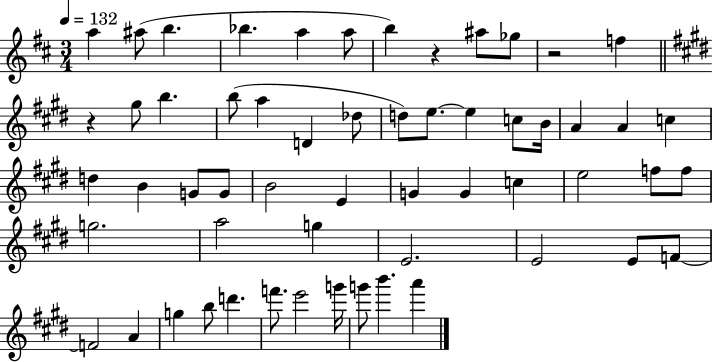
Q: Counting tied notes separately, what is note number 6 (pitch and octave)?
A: A5